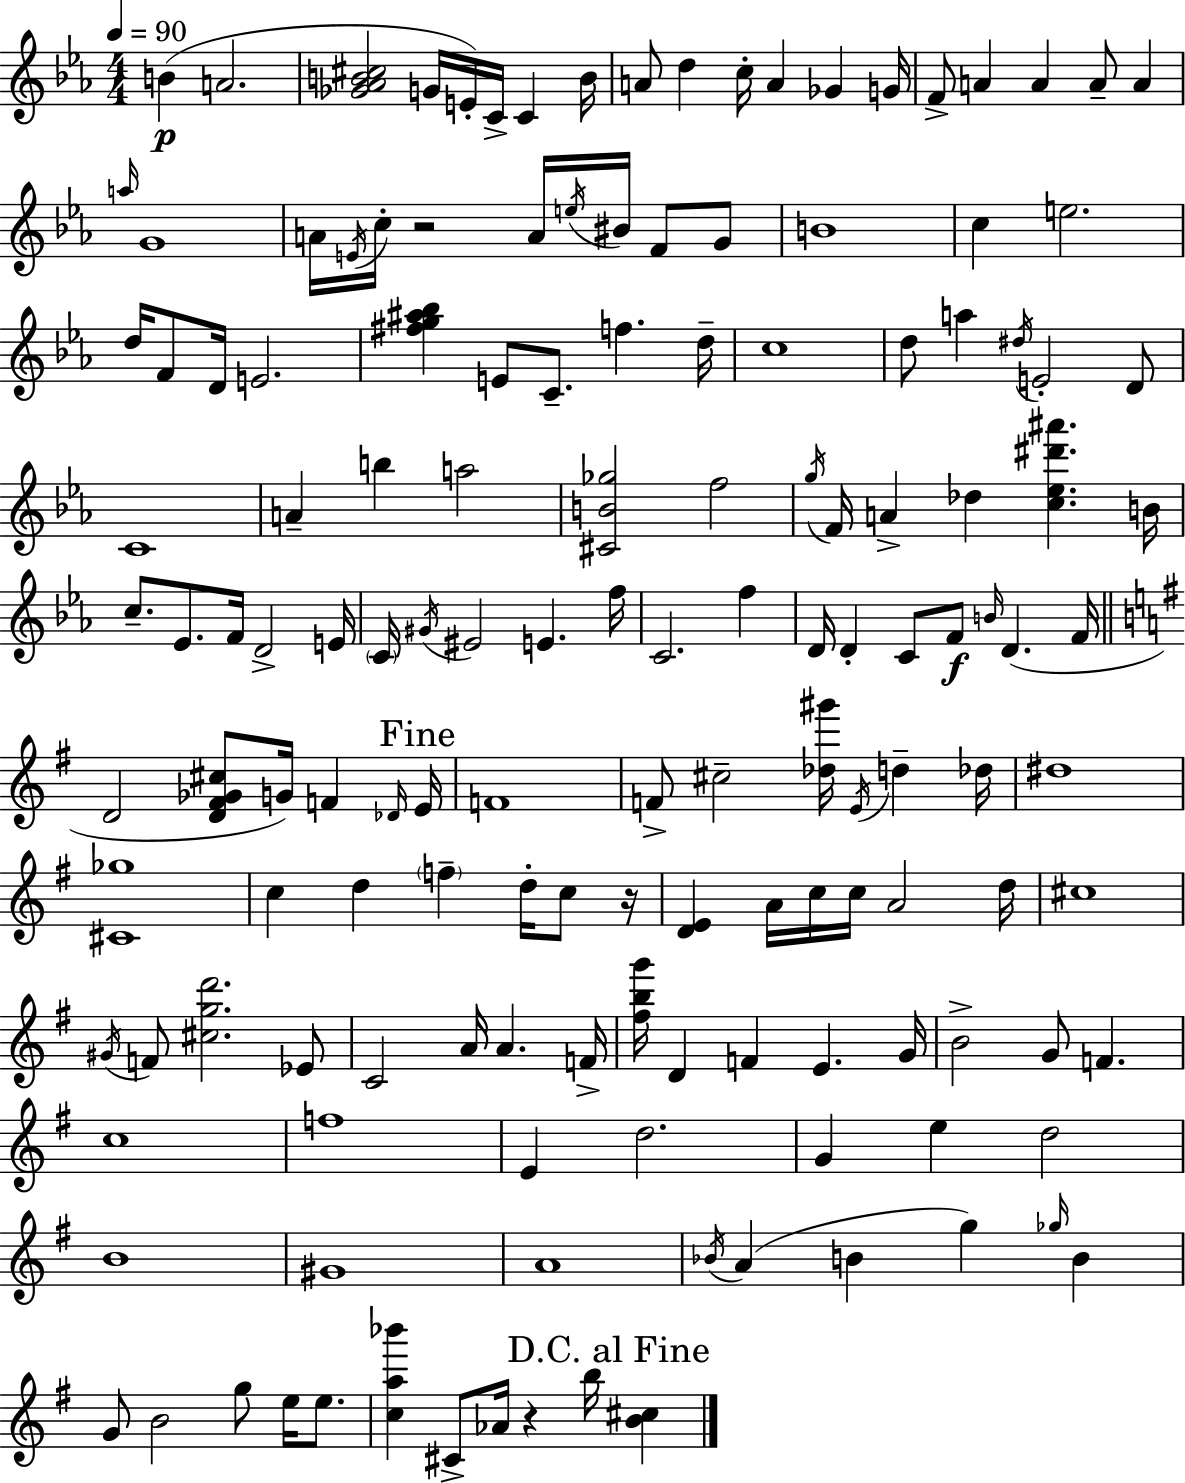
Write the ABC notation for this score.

X:1
T:
M:4/4
L:1/8
Q:1/4=90
K:Eb
(!p!=B2 =A6 | [_GA=B^c]4 =G/2 .=E/2) !accent!=C/2 =C2 =B/2 | =A d2 .c/2 =A2 _G2 =G/2 | !accent!F =A2 =A2 !tenuto!=A =A2 |
{=a/2} G8 | =A/2 {/=E/2} .c/2 z4 =A/2 {/=e/2} ^B/2 F G | =B8 | c2 =e6 |
d/2 F D/2 =E6 | [^fg^ab]2 =E !tenuto!C3/2 =f3 !tenuto!d/2 | c8 | d =a2 {/^d/2} .=E4 =D |
C8 | !tenuto!=A2 =b2 =a4 | [^C=B_g]4 f4 | {/g/2} F/2 !accent!=A2 _d2 [ce^d'^a']3 =B/2 |
!tenuto!c3/2 E3/2 F/2 !accent!D4 =E/2 | C/2 {/^G/2} ^E4 =E3 f/2 | C6 f2 | D/2 .D2 C !f!F {=B/2} (D3 F/2 ||
K:G
D4 [DF_G^c] =G/2) =F2 {_D/2} E/2 "^Fine"| =F8 | !accent!=F !tenuto!^c4 [_d^g']/2 {/E/2} !tenuto!=d2 _d/2 | ^d8 |
[^C_g]8 | c2 d2 !tenuto!=f2 .d/2 c z/2 | [DE]2 A/2 c/2 c/2 A4 d/2 | ^c8 |
{/^G/2} =F [^c=gd']6 _E | C4 A/2 A3 !accent!=F/2 | [fbg']/2 D2 =F2 E3 G/2 | !accent!B4 G =F3 |
c8 | =f8 | E2 d6 | G2 e2 d4 |
B8 | ^G8 | A8 | {/_B/2} (A2 =B2 g2) {_g/2} =B2 |
G B4 g e/2 e3/2 | [ca_b']2 !accent!^C _A/2 z2 =b/2 [=B^c]2 "^D.C. al Fine"|]